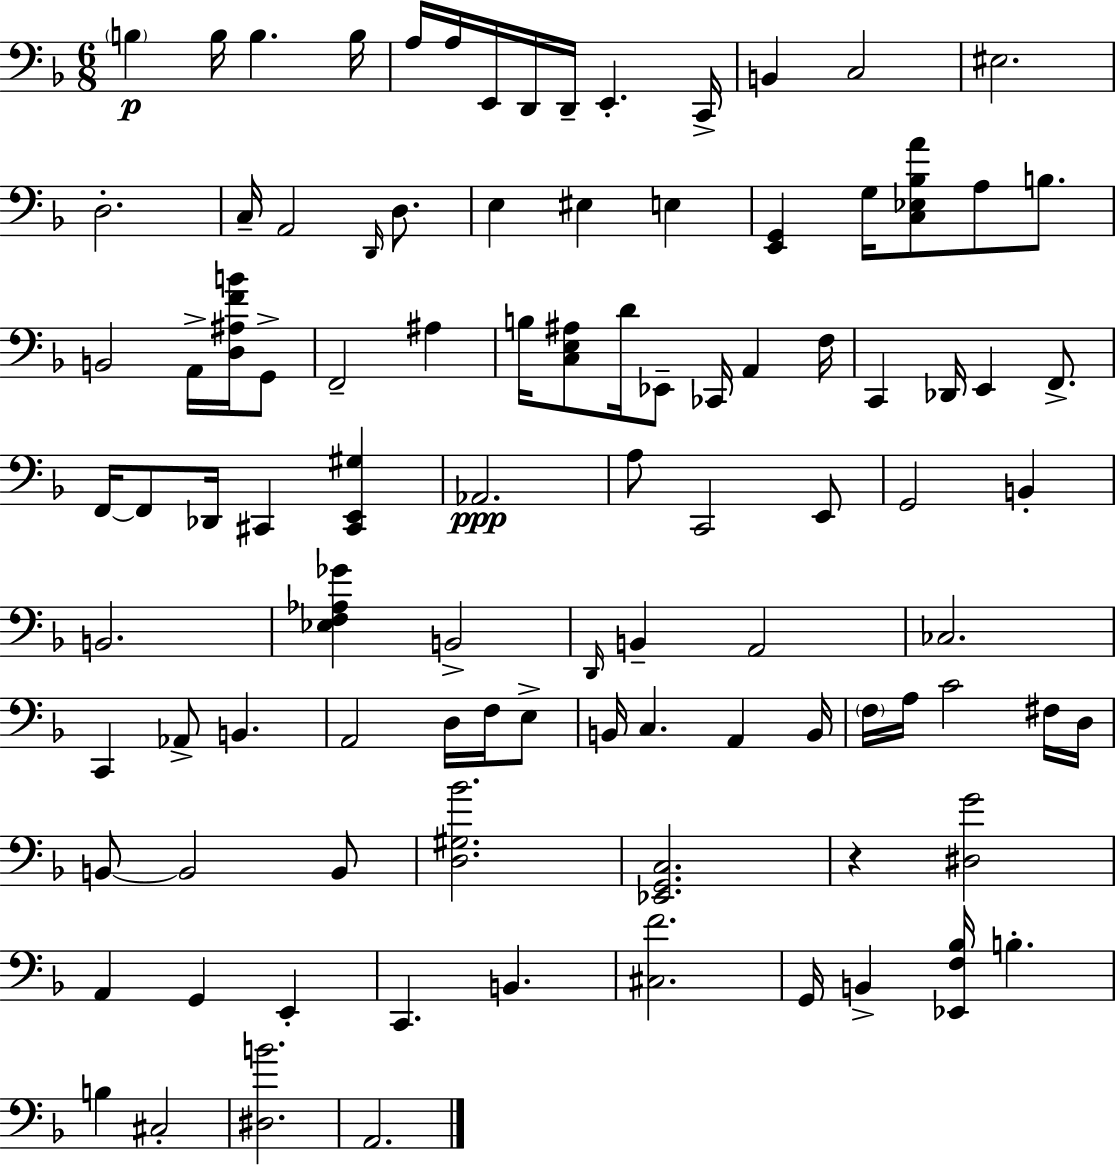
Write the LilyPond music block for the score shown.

{
  \clef bass
  \numericTimeSignature
  \time 6/8
  \key f \major
  \parenthesize b4\p b16 b4. b16 | a16 a16 e,16 d,16 d,16-- e,4.-. c,16-> | b,4 c2 | eis2. | \break d2.-. | c16-- a,2 \grace { d,16 } d8. | e4 eis4 e4 | <e, g,>4 g16 <c ees bes a'>8 a8 b8. | \break b,2 a,16-> <d ais f' b'>16 g,8-> | f,2-- ais4 | b16 <c e ais>8 d'16 ees,8-- ces,16 a,4 f16 | c,4 des,16 e,4 f,8.-> | \break f,16~ f,8 des,16 cis,4 <cis, e, gis>4 | aes,2.\ppp | a8 c,2 e,8 | g,2 b,4-. | \break b,2. | <ees f aes ges'>4 b,2-> | \grace { d,16 } b,4-- a,2 | ces2. | \break c,4 aes,8-> b,4. | a,2 d16 f16 e8-> | b,16 c4. a,4 b,16 | \parenthesize f16 a16 c'2 fis16 d16 | \break b,8~ b,2 b,8 | <d gis bes'>2. | <ees, g, c>2. | r4 <dis g'>2 | \break a,4 g,4 e,4-. | c,4. b,4. | <cis f'>2. | g,16 b,4-> <ees, f bes>16 b4.-. | \break b4 cis2-. | <dis b'>2. | a,2. | \bar "|."
}